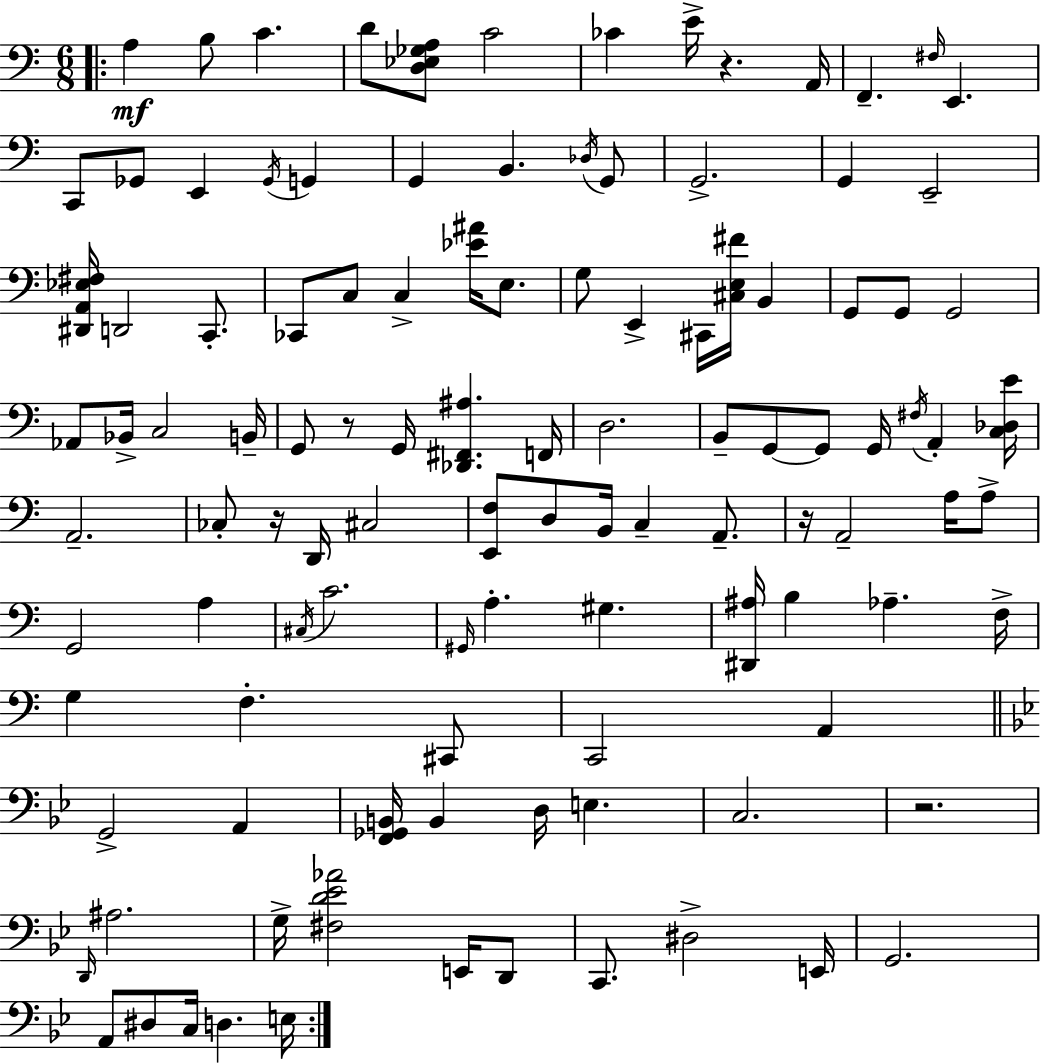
A3/q B3/e C4/q. D4/e [D3,Eb3,Gb3,A3]/e C4/h Cb4/q E4/s R/q. A2/s F2/q. {F#3/s} E2/q. C2/e Gb2/e E2/q {Gb2/s} G2/q G2/q B2/q. {Db3/s} G2/e G2/h. G2/q E2/h [D#2,A2,Eb3,F#3]/s D2/h C2/e. Cb2/e C3/e C3/q [Eb4,A#4]/s E3/e. G3/e E2/q C#2/s [C#3,E3,F#4]/s B2/q G2/e G2/e G2/h Ab2/e Bb2/s C3/h B2/s G2/e R/e G2/s [Db2,F#2,A#3]/q. F2/s D3/h. B2/e G2/e G2/e G2/s {F#3/s} A2/q [C3,Db3,E4]/s A2/h. Cb3/e R/s D2/s C#3/h [E2,F3]/e D3/e B2/s C3/q A2/e. R/s A2/h A3/s A3/e G2/h A3/q {C#3/s} C4/h. {G#2/s} A3/q. G#3/q. [D#2,A#3]/s B3/q Ab3/q. F3/s G3/q F3/q. C#2/e C2/h A2/q G2/h A2/q [F2,Gb2,B2]/s B2/q D3/s E3/q. C3/h. R/h. {D2/s} A#3/h. G3/s [F#3,D4,Eb4,Ab4]/h E2/s D2/e C2/e. D#3/h E2/s G2/h. A2/e D#3/e C3/s D3/q. E3/s